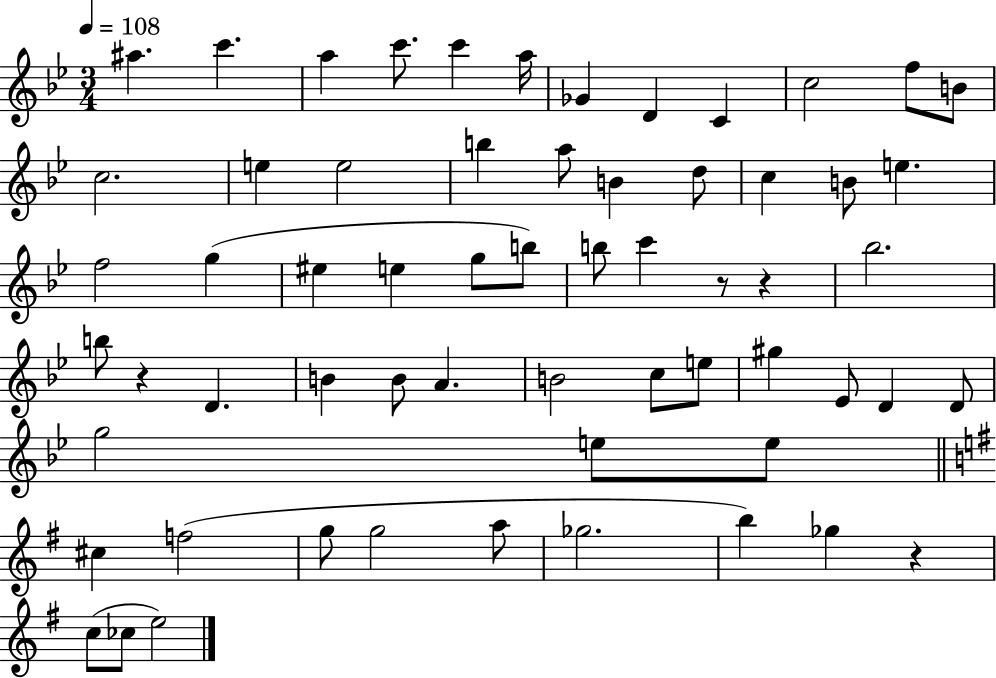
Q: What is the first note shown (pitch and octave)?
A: A#5